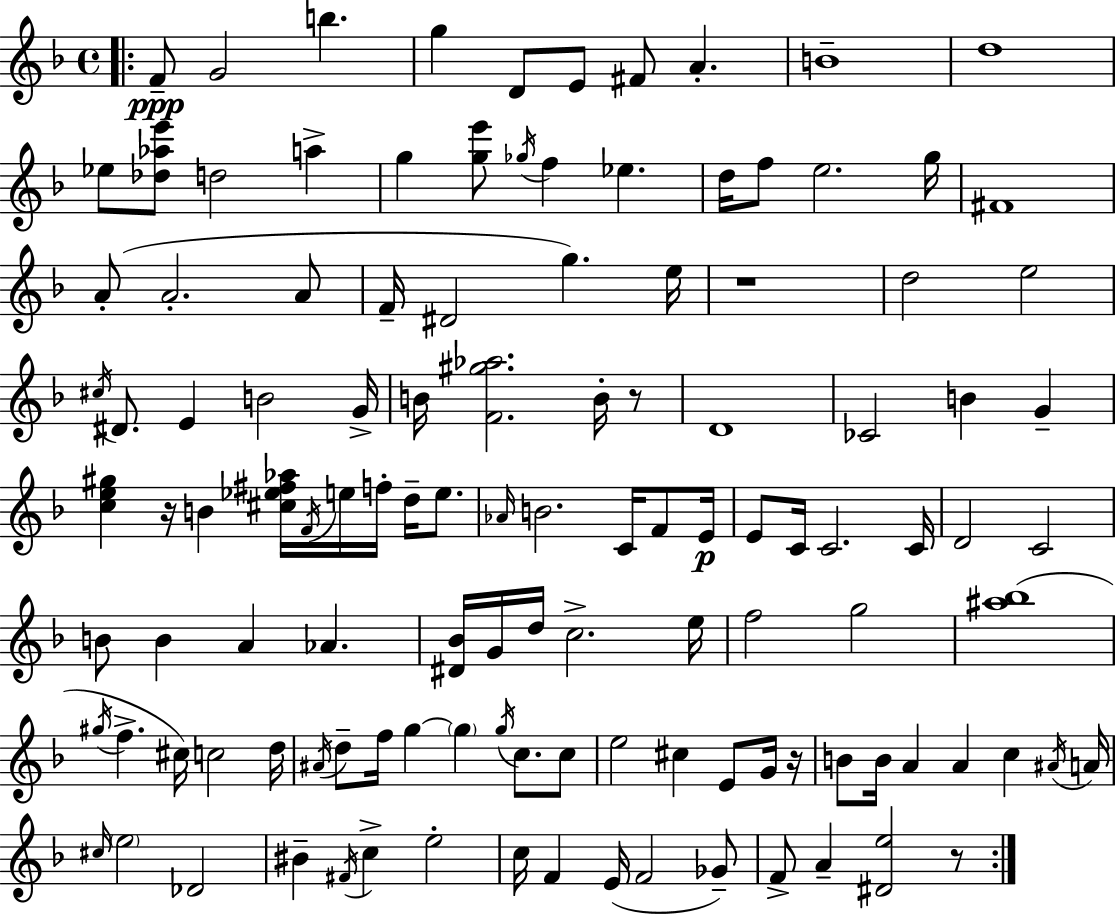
{
  \clef treble
  \time 4/4
  \defaultTimeSignature
  \key f \major
  \repeat volta 2 { \bar ".|:" f'8--\ppp g'2 b''4. | g''4 d'8 e'8 fis'8 a'4.-. | b'1-- | d''1 | \break ees''8 <des'' aes'' e'''>8 d''2 a''4-> | g''4 <g'' e'''>8 \acciaccatura { ges''16 } f''4 ees''4. | d''16 f''8 e''2. g''16 | fis'1 | \break a'8-.( a'2.-. a'8 | f'16-- dis'2 g''4.) e''16 | r1 | d''2 e''2 | \break \acciaccatura { cis''16 } dis'8. e'4 b'2 g'16-> | b'16 <f' gis'' aes''>2. b'16-. r8 | d'1 | ces'2 b'4 g'4-- | \break <c'' e'' gis''>4 r16 b'4 <cis'' ees'' fis'' aes''>16 \acciaccatura { f'16 } e''16 f''16-. d''16-- e''8. | \grace { aes'16 } b'2. c'16 f'8 e'16\p | e'8 c'16 c'2. c'16 | d'2 c'2 | \break b'8 b'4 a'4 aes'4. | <dis' bes'>16 g'16 d''16 c''2.-> e''16 | f''2 g''2 | <ais'' bes''>1( | \break \acciaccatura { gis''16 } f''4.-> cis''16) c''2 d''16 | \acciaccatura { ais'16 } d''8-- f''16 g''4~ \parenthesize g''4 \acciaccatura { g''16 } c''8. c''8 | e''2 cis''4 e'8 g'16 r16 | b'8 b'16 a'4 a'4 c''4 \acciaccatura { ais'16 } a'16 | \break \grace { cis''16 } \parenthesize e''2 des'2 | bis'4-- \acciaccatura { fis'16 } c''4-> e''2-. | c''16 f'4 e'16( f'2 ges'8--) | f'8-> a'4-- <dis' e''>2 r8 | \break }
}